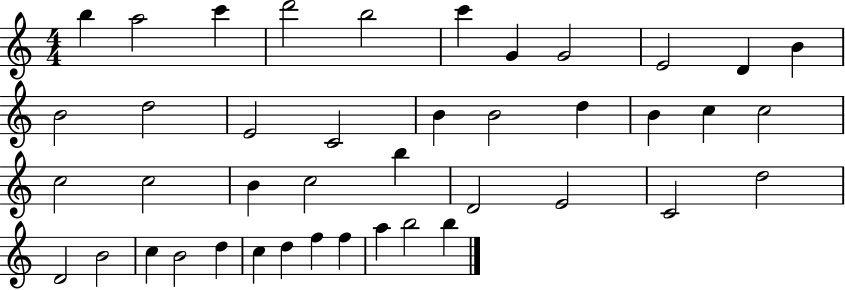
B5/q A5/h C6/q D6/h B5/h C6/q G4/q G4/h E4/h D4/q B4/q B4/h D5/h E4/h C4/h B4/q B4/h D5/q B4/q C5/q C5/h C5/h C5/h B4/q C5/h B5/q D4/h E4/h C4/h D5/h D4/h B4/h C5/q B4/h D5/q C5/q D5/q F5/q F5/q A5/q B5/h B5/q